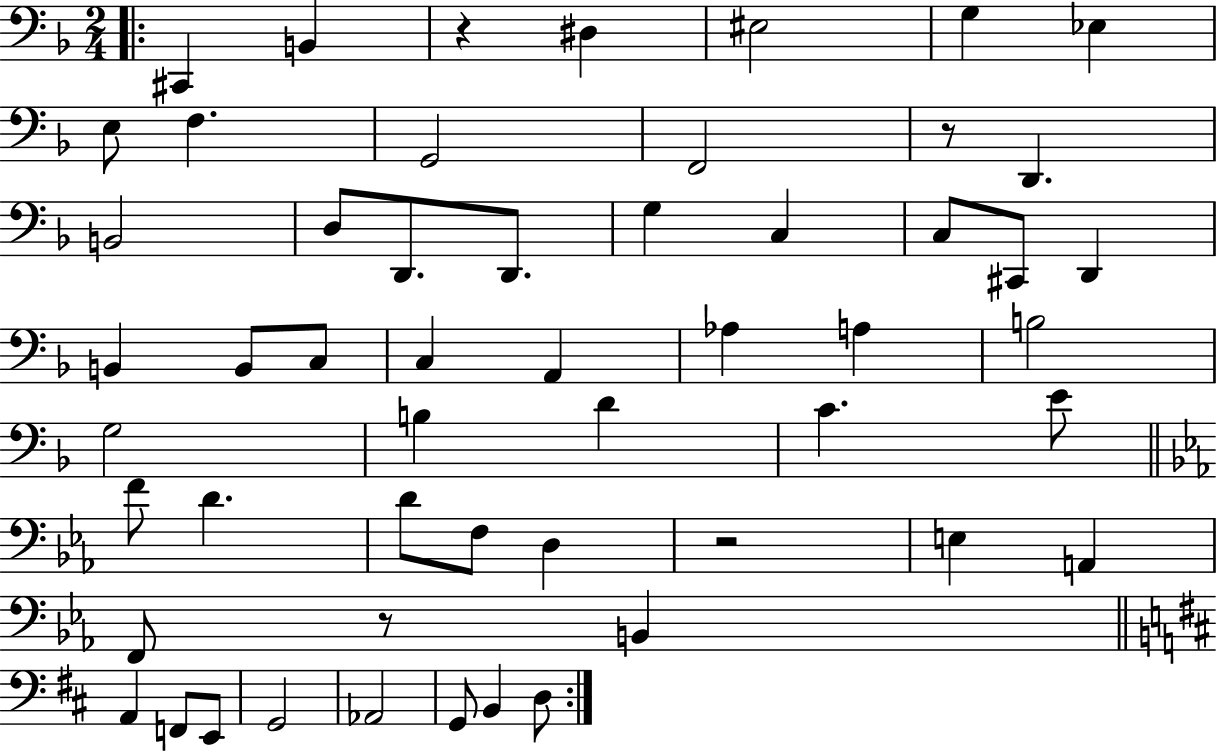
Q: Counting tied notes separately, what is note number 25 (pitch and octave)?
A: A2